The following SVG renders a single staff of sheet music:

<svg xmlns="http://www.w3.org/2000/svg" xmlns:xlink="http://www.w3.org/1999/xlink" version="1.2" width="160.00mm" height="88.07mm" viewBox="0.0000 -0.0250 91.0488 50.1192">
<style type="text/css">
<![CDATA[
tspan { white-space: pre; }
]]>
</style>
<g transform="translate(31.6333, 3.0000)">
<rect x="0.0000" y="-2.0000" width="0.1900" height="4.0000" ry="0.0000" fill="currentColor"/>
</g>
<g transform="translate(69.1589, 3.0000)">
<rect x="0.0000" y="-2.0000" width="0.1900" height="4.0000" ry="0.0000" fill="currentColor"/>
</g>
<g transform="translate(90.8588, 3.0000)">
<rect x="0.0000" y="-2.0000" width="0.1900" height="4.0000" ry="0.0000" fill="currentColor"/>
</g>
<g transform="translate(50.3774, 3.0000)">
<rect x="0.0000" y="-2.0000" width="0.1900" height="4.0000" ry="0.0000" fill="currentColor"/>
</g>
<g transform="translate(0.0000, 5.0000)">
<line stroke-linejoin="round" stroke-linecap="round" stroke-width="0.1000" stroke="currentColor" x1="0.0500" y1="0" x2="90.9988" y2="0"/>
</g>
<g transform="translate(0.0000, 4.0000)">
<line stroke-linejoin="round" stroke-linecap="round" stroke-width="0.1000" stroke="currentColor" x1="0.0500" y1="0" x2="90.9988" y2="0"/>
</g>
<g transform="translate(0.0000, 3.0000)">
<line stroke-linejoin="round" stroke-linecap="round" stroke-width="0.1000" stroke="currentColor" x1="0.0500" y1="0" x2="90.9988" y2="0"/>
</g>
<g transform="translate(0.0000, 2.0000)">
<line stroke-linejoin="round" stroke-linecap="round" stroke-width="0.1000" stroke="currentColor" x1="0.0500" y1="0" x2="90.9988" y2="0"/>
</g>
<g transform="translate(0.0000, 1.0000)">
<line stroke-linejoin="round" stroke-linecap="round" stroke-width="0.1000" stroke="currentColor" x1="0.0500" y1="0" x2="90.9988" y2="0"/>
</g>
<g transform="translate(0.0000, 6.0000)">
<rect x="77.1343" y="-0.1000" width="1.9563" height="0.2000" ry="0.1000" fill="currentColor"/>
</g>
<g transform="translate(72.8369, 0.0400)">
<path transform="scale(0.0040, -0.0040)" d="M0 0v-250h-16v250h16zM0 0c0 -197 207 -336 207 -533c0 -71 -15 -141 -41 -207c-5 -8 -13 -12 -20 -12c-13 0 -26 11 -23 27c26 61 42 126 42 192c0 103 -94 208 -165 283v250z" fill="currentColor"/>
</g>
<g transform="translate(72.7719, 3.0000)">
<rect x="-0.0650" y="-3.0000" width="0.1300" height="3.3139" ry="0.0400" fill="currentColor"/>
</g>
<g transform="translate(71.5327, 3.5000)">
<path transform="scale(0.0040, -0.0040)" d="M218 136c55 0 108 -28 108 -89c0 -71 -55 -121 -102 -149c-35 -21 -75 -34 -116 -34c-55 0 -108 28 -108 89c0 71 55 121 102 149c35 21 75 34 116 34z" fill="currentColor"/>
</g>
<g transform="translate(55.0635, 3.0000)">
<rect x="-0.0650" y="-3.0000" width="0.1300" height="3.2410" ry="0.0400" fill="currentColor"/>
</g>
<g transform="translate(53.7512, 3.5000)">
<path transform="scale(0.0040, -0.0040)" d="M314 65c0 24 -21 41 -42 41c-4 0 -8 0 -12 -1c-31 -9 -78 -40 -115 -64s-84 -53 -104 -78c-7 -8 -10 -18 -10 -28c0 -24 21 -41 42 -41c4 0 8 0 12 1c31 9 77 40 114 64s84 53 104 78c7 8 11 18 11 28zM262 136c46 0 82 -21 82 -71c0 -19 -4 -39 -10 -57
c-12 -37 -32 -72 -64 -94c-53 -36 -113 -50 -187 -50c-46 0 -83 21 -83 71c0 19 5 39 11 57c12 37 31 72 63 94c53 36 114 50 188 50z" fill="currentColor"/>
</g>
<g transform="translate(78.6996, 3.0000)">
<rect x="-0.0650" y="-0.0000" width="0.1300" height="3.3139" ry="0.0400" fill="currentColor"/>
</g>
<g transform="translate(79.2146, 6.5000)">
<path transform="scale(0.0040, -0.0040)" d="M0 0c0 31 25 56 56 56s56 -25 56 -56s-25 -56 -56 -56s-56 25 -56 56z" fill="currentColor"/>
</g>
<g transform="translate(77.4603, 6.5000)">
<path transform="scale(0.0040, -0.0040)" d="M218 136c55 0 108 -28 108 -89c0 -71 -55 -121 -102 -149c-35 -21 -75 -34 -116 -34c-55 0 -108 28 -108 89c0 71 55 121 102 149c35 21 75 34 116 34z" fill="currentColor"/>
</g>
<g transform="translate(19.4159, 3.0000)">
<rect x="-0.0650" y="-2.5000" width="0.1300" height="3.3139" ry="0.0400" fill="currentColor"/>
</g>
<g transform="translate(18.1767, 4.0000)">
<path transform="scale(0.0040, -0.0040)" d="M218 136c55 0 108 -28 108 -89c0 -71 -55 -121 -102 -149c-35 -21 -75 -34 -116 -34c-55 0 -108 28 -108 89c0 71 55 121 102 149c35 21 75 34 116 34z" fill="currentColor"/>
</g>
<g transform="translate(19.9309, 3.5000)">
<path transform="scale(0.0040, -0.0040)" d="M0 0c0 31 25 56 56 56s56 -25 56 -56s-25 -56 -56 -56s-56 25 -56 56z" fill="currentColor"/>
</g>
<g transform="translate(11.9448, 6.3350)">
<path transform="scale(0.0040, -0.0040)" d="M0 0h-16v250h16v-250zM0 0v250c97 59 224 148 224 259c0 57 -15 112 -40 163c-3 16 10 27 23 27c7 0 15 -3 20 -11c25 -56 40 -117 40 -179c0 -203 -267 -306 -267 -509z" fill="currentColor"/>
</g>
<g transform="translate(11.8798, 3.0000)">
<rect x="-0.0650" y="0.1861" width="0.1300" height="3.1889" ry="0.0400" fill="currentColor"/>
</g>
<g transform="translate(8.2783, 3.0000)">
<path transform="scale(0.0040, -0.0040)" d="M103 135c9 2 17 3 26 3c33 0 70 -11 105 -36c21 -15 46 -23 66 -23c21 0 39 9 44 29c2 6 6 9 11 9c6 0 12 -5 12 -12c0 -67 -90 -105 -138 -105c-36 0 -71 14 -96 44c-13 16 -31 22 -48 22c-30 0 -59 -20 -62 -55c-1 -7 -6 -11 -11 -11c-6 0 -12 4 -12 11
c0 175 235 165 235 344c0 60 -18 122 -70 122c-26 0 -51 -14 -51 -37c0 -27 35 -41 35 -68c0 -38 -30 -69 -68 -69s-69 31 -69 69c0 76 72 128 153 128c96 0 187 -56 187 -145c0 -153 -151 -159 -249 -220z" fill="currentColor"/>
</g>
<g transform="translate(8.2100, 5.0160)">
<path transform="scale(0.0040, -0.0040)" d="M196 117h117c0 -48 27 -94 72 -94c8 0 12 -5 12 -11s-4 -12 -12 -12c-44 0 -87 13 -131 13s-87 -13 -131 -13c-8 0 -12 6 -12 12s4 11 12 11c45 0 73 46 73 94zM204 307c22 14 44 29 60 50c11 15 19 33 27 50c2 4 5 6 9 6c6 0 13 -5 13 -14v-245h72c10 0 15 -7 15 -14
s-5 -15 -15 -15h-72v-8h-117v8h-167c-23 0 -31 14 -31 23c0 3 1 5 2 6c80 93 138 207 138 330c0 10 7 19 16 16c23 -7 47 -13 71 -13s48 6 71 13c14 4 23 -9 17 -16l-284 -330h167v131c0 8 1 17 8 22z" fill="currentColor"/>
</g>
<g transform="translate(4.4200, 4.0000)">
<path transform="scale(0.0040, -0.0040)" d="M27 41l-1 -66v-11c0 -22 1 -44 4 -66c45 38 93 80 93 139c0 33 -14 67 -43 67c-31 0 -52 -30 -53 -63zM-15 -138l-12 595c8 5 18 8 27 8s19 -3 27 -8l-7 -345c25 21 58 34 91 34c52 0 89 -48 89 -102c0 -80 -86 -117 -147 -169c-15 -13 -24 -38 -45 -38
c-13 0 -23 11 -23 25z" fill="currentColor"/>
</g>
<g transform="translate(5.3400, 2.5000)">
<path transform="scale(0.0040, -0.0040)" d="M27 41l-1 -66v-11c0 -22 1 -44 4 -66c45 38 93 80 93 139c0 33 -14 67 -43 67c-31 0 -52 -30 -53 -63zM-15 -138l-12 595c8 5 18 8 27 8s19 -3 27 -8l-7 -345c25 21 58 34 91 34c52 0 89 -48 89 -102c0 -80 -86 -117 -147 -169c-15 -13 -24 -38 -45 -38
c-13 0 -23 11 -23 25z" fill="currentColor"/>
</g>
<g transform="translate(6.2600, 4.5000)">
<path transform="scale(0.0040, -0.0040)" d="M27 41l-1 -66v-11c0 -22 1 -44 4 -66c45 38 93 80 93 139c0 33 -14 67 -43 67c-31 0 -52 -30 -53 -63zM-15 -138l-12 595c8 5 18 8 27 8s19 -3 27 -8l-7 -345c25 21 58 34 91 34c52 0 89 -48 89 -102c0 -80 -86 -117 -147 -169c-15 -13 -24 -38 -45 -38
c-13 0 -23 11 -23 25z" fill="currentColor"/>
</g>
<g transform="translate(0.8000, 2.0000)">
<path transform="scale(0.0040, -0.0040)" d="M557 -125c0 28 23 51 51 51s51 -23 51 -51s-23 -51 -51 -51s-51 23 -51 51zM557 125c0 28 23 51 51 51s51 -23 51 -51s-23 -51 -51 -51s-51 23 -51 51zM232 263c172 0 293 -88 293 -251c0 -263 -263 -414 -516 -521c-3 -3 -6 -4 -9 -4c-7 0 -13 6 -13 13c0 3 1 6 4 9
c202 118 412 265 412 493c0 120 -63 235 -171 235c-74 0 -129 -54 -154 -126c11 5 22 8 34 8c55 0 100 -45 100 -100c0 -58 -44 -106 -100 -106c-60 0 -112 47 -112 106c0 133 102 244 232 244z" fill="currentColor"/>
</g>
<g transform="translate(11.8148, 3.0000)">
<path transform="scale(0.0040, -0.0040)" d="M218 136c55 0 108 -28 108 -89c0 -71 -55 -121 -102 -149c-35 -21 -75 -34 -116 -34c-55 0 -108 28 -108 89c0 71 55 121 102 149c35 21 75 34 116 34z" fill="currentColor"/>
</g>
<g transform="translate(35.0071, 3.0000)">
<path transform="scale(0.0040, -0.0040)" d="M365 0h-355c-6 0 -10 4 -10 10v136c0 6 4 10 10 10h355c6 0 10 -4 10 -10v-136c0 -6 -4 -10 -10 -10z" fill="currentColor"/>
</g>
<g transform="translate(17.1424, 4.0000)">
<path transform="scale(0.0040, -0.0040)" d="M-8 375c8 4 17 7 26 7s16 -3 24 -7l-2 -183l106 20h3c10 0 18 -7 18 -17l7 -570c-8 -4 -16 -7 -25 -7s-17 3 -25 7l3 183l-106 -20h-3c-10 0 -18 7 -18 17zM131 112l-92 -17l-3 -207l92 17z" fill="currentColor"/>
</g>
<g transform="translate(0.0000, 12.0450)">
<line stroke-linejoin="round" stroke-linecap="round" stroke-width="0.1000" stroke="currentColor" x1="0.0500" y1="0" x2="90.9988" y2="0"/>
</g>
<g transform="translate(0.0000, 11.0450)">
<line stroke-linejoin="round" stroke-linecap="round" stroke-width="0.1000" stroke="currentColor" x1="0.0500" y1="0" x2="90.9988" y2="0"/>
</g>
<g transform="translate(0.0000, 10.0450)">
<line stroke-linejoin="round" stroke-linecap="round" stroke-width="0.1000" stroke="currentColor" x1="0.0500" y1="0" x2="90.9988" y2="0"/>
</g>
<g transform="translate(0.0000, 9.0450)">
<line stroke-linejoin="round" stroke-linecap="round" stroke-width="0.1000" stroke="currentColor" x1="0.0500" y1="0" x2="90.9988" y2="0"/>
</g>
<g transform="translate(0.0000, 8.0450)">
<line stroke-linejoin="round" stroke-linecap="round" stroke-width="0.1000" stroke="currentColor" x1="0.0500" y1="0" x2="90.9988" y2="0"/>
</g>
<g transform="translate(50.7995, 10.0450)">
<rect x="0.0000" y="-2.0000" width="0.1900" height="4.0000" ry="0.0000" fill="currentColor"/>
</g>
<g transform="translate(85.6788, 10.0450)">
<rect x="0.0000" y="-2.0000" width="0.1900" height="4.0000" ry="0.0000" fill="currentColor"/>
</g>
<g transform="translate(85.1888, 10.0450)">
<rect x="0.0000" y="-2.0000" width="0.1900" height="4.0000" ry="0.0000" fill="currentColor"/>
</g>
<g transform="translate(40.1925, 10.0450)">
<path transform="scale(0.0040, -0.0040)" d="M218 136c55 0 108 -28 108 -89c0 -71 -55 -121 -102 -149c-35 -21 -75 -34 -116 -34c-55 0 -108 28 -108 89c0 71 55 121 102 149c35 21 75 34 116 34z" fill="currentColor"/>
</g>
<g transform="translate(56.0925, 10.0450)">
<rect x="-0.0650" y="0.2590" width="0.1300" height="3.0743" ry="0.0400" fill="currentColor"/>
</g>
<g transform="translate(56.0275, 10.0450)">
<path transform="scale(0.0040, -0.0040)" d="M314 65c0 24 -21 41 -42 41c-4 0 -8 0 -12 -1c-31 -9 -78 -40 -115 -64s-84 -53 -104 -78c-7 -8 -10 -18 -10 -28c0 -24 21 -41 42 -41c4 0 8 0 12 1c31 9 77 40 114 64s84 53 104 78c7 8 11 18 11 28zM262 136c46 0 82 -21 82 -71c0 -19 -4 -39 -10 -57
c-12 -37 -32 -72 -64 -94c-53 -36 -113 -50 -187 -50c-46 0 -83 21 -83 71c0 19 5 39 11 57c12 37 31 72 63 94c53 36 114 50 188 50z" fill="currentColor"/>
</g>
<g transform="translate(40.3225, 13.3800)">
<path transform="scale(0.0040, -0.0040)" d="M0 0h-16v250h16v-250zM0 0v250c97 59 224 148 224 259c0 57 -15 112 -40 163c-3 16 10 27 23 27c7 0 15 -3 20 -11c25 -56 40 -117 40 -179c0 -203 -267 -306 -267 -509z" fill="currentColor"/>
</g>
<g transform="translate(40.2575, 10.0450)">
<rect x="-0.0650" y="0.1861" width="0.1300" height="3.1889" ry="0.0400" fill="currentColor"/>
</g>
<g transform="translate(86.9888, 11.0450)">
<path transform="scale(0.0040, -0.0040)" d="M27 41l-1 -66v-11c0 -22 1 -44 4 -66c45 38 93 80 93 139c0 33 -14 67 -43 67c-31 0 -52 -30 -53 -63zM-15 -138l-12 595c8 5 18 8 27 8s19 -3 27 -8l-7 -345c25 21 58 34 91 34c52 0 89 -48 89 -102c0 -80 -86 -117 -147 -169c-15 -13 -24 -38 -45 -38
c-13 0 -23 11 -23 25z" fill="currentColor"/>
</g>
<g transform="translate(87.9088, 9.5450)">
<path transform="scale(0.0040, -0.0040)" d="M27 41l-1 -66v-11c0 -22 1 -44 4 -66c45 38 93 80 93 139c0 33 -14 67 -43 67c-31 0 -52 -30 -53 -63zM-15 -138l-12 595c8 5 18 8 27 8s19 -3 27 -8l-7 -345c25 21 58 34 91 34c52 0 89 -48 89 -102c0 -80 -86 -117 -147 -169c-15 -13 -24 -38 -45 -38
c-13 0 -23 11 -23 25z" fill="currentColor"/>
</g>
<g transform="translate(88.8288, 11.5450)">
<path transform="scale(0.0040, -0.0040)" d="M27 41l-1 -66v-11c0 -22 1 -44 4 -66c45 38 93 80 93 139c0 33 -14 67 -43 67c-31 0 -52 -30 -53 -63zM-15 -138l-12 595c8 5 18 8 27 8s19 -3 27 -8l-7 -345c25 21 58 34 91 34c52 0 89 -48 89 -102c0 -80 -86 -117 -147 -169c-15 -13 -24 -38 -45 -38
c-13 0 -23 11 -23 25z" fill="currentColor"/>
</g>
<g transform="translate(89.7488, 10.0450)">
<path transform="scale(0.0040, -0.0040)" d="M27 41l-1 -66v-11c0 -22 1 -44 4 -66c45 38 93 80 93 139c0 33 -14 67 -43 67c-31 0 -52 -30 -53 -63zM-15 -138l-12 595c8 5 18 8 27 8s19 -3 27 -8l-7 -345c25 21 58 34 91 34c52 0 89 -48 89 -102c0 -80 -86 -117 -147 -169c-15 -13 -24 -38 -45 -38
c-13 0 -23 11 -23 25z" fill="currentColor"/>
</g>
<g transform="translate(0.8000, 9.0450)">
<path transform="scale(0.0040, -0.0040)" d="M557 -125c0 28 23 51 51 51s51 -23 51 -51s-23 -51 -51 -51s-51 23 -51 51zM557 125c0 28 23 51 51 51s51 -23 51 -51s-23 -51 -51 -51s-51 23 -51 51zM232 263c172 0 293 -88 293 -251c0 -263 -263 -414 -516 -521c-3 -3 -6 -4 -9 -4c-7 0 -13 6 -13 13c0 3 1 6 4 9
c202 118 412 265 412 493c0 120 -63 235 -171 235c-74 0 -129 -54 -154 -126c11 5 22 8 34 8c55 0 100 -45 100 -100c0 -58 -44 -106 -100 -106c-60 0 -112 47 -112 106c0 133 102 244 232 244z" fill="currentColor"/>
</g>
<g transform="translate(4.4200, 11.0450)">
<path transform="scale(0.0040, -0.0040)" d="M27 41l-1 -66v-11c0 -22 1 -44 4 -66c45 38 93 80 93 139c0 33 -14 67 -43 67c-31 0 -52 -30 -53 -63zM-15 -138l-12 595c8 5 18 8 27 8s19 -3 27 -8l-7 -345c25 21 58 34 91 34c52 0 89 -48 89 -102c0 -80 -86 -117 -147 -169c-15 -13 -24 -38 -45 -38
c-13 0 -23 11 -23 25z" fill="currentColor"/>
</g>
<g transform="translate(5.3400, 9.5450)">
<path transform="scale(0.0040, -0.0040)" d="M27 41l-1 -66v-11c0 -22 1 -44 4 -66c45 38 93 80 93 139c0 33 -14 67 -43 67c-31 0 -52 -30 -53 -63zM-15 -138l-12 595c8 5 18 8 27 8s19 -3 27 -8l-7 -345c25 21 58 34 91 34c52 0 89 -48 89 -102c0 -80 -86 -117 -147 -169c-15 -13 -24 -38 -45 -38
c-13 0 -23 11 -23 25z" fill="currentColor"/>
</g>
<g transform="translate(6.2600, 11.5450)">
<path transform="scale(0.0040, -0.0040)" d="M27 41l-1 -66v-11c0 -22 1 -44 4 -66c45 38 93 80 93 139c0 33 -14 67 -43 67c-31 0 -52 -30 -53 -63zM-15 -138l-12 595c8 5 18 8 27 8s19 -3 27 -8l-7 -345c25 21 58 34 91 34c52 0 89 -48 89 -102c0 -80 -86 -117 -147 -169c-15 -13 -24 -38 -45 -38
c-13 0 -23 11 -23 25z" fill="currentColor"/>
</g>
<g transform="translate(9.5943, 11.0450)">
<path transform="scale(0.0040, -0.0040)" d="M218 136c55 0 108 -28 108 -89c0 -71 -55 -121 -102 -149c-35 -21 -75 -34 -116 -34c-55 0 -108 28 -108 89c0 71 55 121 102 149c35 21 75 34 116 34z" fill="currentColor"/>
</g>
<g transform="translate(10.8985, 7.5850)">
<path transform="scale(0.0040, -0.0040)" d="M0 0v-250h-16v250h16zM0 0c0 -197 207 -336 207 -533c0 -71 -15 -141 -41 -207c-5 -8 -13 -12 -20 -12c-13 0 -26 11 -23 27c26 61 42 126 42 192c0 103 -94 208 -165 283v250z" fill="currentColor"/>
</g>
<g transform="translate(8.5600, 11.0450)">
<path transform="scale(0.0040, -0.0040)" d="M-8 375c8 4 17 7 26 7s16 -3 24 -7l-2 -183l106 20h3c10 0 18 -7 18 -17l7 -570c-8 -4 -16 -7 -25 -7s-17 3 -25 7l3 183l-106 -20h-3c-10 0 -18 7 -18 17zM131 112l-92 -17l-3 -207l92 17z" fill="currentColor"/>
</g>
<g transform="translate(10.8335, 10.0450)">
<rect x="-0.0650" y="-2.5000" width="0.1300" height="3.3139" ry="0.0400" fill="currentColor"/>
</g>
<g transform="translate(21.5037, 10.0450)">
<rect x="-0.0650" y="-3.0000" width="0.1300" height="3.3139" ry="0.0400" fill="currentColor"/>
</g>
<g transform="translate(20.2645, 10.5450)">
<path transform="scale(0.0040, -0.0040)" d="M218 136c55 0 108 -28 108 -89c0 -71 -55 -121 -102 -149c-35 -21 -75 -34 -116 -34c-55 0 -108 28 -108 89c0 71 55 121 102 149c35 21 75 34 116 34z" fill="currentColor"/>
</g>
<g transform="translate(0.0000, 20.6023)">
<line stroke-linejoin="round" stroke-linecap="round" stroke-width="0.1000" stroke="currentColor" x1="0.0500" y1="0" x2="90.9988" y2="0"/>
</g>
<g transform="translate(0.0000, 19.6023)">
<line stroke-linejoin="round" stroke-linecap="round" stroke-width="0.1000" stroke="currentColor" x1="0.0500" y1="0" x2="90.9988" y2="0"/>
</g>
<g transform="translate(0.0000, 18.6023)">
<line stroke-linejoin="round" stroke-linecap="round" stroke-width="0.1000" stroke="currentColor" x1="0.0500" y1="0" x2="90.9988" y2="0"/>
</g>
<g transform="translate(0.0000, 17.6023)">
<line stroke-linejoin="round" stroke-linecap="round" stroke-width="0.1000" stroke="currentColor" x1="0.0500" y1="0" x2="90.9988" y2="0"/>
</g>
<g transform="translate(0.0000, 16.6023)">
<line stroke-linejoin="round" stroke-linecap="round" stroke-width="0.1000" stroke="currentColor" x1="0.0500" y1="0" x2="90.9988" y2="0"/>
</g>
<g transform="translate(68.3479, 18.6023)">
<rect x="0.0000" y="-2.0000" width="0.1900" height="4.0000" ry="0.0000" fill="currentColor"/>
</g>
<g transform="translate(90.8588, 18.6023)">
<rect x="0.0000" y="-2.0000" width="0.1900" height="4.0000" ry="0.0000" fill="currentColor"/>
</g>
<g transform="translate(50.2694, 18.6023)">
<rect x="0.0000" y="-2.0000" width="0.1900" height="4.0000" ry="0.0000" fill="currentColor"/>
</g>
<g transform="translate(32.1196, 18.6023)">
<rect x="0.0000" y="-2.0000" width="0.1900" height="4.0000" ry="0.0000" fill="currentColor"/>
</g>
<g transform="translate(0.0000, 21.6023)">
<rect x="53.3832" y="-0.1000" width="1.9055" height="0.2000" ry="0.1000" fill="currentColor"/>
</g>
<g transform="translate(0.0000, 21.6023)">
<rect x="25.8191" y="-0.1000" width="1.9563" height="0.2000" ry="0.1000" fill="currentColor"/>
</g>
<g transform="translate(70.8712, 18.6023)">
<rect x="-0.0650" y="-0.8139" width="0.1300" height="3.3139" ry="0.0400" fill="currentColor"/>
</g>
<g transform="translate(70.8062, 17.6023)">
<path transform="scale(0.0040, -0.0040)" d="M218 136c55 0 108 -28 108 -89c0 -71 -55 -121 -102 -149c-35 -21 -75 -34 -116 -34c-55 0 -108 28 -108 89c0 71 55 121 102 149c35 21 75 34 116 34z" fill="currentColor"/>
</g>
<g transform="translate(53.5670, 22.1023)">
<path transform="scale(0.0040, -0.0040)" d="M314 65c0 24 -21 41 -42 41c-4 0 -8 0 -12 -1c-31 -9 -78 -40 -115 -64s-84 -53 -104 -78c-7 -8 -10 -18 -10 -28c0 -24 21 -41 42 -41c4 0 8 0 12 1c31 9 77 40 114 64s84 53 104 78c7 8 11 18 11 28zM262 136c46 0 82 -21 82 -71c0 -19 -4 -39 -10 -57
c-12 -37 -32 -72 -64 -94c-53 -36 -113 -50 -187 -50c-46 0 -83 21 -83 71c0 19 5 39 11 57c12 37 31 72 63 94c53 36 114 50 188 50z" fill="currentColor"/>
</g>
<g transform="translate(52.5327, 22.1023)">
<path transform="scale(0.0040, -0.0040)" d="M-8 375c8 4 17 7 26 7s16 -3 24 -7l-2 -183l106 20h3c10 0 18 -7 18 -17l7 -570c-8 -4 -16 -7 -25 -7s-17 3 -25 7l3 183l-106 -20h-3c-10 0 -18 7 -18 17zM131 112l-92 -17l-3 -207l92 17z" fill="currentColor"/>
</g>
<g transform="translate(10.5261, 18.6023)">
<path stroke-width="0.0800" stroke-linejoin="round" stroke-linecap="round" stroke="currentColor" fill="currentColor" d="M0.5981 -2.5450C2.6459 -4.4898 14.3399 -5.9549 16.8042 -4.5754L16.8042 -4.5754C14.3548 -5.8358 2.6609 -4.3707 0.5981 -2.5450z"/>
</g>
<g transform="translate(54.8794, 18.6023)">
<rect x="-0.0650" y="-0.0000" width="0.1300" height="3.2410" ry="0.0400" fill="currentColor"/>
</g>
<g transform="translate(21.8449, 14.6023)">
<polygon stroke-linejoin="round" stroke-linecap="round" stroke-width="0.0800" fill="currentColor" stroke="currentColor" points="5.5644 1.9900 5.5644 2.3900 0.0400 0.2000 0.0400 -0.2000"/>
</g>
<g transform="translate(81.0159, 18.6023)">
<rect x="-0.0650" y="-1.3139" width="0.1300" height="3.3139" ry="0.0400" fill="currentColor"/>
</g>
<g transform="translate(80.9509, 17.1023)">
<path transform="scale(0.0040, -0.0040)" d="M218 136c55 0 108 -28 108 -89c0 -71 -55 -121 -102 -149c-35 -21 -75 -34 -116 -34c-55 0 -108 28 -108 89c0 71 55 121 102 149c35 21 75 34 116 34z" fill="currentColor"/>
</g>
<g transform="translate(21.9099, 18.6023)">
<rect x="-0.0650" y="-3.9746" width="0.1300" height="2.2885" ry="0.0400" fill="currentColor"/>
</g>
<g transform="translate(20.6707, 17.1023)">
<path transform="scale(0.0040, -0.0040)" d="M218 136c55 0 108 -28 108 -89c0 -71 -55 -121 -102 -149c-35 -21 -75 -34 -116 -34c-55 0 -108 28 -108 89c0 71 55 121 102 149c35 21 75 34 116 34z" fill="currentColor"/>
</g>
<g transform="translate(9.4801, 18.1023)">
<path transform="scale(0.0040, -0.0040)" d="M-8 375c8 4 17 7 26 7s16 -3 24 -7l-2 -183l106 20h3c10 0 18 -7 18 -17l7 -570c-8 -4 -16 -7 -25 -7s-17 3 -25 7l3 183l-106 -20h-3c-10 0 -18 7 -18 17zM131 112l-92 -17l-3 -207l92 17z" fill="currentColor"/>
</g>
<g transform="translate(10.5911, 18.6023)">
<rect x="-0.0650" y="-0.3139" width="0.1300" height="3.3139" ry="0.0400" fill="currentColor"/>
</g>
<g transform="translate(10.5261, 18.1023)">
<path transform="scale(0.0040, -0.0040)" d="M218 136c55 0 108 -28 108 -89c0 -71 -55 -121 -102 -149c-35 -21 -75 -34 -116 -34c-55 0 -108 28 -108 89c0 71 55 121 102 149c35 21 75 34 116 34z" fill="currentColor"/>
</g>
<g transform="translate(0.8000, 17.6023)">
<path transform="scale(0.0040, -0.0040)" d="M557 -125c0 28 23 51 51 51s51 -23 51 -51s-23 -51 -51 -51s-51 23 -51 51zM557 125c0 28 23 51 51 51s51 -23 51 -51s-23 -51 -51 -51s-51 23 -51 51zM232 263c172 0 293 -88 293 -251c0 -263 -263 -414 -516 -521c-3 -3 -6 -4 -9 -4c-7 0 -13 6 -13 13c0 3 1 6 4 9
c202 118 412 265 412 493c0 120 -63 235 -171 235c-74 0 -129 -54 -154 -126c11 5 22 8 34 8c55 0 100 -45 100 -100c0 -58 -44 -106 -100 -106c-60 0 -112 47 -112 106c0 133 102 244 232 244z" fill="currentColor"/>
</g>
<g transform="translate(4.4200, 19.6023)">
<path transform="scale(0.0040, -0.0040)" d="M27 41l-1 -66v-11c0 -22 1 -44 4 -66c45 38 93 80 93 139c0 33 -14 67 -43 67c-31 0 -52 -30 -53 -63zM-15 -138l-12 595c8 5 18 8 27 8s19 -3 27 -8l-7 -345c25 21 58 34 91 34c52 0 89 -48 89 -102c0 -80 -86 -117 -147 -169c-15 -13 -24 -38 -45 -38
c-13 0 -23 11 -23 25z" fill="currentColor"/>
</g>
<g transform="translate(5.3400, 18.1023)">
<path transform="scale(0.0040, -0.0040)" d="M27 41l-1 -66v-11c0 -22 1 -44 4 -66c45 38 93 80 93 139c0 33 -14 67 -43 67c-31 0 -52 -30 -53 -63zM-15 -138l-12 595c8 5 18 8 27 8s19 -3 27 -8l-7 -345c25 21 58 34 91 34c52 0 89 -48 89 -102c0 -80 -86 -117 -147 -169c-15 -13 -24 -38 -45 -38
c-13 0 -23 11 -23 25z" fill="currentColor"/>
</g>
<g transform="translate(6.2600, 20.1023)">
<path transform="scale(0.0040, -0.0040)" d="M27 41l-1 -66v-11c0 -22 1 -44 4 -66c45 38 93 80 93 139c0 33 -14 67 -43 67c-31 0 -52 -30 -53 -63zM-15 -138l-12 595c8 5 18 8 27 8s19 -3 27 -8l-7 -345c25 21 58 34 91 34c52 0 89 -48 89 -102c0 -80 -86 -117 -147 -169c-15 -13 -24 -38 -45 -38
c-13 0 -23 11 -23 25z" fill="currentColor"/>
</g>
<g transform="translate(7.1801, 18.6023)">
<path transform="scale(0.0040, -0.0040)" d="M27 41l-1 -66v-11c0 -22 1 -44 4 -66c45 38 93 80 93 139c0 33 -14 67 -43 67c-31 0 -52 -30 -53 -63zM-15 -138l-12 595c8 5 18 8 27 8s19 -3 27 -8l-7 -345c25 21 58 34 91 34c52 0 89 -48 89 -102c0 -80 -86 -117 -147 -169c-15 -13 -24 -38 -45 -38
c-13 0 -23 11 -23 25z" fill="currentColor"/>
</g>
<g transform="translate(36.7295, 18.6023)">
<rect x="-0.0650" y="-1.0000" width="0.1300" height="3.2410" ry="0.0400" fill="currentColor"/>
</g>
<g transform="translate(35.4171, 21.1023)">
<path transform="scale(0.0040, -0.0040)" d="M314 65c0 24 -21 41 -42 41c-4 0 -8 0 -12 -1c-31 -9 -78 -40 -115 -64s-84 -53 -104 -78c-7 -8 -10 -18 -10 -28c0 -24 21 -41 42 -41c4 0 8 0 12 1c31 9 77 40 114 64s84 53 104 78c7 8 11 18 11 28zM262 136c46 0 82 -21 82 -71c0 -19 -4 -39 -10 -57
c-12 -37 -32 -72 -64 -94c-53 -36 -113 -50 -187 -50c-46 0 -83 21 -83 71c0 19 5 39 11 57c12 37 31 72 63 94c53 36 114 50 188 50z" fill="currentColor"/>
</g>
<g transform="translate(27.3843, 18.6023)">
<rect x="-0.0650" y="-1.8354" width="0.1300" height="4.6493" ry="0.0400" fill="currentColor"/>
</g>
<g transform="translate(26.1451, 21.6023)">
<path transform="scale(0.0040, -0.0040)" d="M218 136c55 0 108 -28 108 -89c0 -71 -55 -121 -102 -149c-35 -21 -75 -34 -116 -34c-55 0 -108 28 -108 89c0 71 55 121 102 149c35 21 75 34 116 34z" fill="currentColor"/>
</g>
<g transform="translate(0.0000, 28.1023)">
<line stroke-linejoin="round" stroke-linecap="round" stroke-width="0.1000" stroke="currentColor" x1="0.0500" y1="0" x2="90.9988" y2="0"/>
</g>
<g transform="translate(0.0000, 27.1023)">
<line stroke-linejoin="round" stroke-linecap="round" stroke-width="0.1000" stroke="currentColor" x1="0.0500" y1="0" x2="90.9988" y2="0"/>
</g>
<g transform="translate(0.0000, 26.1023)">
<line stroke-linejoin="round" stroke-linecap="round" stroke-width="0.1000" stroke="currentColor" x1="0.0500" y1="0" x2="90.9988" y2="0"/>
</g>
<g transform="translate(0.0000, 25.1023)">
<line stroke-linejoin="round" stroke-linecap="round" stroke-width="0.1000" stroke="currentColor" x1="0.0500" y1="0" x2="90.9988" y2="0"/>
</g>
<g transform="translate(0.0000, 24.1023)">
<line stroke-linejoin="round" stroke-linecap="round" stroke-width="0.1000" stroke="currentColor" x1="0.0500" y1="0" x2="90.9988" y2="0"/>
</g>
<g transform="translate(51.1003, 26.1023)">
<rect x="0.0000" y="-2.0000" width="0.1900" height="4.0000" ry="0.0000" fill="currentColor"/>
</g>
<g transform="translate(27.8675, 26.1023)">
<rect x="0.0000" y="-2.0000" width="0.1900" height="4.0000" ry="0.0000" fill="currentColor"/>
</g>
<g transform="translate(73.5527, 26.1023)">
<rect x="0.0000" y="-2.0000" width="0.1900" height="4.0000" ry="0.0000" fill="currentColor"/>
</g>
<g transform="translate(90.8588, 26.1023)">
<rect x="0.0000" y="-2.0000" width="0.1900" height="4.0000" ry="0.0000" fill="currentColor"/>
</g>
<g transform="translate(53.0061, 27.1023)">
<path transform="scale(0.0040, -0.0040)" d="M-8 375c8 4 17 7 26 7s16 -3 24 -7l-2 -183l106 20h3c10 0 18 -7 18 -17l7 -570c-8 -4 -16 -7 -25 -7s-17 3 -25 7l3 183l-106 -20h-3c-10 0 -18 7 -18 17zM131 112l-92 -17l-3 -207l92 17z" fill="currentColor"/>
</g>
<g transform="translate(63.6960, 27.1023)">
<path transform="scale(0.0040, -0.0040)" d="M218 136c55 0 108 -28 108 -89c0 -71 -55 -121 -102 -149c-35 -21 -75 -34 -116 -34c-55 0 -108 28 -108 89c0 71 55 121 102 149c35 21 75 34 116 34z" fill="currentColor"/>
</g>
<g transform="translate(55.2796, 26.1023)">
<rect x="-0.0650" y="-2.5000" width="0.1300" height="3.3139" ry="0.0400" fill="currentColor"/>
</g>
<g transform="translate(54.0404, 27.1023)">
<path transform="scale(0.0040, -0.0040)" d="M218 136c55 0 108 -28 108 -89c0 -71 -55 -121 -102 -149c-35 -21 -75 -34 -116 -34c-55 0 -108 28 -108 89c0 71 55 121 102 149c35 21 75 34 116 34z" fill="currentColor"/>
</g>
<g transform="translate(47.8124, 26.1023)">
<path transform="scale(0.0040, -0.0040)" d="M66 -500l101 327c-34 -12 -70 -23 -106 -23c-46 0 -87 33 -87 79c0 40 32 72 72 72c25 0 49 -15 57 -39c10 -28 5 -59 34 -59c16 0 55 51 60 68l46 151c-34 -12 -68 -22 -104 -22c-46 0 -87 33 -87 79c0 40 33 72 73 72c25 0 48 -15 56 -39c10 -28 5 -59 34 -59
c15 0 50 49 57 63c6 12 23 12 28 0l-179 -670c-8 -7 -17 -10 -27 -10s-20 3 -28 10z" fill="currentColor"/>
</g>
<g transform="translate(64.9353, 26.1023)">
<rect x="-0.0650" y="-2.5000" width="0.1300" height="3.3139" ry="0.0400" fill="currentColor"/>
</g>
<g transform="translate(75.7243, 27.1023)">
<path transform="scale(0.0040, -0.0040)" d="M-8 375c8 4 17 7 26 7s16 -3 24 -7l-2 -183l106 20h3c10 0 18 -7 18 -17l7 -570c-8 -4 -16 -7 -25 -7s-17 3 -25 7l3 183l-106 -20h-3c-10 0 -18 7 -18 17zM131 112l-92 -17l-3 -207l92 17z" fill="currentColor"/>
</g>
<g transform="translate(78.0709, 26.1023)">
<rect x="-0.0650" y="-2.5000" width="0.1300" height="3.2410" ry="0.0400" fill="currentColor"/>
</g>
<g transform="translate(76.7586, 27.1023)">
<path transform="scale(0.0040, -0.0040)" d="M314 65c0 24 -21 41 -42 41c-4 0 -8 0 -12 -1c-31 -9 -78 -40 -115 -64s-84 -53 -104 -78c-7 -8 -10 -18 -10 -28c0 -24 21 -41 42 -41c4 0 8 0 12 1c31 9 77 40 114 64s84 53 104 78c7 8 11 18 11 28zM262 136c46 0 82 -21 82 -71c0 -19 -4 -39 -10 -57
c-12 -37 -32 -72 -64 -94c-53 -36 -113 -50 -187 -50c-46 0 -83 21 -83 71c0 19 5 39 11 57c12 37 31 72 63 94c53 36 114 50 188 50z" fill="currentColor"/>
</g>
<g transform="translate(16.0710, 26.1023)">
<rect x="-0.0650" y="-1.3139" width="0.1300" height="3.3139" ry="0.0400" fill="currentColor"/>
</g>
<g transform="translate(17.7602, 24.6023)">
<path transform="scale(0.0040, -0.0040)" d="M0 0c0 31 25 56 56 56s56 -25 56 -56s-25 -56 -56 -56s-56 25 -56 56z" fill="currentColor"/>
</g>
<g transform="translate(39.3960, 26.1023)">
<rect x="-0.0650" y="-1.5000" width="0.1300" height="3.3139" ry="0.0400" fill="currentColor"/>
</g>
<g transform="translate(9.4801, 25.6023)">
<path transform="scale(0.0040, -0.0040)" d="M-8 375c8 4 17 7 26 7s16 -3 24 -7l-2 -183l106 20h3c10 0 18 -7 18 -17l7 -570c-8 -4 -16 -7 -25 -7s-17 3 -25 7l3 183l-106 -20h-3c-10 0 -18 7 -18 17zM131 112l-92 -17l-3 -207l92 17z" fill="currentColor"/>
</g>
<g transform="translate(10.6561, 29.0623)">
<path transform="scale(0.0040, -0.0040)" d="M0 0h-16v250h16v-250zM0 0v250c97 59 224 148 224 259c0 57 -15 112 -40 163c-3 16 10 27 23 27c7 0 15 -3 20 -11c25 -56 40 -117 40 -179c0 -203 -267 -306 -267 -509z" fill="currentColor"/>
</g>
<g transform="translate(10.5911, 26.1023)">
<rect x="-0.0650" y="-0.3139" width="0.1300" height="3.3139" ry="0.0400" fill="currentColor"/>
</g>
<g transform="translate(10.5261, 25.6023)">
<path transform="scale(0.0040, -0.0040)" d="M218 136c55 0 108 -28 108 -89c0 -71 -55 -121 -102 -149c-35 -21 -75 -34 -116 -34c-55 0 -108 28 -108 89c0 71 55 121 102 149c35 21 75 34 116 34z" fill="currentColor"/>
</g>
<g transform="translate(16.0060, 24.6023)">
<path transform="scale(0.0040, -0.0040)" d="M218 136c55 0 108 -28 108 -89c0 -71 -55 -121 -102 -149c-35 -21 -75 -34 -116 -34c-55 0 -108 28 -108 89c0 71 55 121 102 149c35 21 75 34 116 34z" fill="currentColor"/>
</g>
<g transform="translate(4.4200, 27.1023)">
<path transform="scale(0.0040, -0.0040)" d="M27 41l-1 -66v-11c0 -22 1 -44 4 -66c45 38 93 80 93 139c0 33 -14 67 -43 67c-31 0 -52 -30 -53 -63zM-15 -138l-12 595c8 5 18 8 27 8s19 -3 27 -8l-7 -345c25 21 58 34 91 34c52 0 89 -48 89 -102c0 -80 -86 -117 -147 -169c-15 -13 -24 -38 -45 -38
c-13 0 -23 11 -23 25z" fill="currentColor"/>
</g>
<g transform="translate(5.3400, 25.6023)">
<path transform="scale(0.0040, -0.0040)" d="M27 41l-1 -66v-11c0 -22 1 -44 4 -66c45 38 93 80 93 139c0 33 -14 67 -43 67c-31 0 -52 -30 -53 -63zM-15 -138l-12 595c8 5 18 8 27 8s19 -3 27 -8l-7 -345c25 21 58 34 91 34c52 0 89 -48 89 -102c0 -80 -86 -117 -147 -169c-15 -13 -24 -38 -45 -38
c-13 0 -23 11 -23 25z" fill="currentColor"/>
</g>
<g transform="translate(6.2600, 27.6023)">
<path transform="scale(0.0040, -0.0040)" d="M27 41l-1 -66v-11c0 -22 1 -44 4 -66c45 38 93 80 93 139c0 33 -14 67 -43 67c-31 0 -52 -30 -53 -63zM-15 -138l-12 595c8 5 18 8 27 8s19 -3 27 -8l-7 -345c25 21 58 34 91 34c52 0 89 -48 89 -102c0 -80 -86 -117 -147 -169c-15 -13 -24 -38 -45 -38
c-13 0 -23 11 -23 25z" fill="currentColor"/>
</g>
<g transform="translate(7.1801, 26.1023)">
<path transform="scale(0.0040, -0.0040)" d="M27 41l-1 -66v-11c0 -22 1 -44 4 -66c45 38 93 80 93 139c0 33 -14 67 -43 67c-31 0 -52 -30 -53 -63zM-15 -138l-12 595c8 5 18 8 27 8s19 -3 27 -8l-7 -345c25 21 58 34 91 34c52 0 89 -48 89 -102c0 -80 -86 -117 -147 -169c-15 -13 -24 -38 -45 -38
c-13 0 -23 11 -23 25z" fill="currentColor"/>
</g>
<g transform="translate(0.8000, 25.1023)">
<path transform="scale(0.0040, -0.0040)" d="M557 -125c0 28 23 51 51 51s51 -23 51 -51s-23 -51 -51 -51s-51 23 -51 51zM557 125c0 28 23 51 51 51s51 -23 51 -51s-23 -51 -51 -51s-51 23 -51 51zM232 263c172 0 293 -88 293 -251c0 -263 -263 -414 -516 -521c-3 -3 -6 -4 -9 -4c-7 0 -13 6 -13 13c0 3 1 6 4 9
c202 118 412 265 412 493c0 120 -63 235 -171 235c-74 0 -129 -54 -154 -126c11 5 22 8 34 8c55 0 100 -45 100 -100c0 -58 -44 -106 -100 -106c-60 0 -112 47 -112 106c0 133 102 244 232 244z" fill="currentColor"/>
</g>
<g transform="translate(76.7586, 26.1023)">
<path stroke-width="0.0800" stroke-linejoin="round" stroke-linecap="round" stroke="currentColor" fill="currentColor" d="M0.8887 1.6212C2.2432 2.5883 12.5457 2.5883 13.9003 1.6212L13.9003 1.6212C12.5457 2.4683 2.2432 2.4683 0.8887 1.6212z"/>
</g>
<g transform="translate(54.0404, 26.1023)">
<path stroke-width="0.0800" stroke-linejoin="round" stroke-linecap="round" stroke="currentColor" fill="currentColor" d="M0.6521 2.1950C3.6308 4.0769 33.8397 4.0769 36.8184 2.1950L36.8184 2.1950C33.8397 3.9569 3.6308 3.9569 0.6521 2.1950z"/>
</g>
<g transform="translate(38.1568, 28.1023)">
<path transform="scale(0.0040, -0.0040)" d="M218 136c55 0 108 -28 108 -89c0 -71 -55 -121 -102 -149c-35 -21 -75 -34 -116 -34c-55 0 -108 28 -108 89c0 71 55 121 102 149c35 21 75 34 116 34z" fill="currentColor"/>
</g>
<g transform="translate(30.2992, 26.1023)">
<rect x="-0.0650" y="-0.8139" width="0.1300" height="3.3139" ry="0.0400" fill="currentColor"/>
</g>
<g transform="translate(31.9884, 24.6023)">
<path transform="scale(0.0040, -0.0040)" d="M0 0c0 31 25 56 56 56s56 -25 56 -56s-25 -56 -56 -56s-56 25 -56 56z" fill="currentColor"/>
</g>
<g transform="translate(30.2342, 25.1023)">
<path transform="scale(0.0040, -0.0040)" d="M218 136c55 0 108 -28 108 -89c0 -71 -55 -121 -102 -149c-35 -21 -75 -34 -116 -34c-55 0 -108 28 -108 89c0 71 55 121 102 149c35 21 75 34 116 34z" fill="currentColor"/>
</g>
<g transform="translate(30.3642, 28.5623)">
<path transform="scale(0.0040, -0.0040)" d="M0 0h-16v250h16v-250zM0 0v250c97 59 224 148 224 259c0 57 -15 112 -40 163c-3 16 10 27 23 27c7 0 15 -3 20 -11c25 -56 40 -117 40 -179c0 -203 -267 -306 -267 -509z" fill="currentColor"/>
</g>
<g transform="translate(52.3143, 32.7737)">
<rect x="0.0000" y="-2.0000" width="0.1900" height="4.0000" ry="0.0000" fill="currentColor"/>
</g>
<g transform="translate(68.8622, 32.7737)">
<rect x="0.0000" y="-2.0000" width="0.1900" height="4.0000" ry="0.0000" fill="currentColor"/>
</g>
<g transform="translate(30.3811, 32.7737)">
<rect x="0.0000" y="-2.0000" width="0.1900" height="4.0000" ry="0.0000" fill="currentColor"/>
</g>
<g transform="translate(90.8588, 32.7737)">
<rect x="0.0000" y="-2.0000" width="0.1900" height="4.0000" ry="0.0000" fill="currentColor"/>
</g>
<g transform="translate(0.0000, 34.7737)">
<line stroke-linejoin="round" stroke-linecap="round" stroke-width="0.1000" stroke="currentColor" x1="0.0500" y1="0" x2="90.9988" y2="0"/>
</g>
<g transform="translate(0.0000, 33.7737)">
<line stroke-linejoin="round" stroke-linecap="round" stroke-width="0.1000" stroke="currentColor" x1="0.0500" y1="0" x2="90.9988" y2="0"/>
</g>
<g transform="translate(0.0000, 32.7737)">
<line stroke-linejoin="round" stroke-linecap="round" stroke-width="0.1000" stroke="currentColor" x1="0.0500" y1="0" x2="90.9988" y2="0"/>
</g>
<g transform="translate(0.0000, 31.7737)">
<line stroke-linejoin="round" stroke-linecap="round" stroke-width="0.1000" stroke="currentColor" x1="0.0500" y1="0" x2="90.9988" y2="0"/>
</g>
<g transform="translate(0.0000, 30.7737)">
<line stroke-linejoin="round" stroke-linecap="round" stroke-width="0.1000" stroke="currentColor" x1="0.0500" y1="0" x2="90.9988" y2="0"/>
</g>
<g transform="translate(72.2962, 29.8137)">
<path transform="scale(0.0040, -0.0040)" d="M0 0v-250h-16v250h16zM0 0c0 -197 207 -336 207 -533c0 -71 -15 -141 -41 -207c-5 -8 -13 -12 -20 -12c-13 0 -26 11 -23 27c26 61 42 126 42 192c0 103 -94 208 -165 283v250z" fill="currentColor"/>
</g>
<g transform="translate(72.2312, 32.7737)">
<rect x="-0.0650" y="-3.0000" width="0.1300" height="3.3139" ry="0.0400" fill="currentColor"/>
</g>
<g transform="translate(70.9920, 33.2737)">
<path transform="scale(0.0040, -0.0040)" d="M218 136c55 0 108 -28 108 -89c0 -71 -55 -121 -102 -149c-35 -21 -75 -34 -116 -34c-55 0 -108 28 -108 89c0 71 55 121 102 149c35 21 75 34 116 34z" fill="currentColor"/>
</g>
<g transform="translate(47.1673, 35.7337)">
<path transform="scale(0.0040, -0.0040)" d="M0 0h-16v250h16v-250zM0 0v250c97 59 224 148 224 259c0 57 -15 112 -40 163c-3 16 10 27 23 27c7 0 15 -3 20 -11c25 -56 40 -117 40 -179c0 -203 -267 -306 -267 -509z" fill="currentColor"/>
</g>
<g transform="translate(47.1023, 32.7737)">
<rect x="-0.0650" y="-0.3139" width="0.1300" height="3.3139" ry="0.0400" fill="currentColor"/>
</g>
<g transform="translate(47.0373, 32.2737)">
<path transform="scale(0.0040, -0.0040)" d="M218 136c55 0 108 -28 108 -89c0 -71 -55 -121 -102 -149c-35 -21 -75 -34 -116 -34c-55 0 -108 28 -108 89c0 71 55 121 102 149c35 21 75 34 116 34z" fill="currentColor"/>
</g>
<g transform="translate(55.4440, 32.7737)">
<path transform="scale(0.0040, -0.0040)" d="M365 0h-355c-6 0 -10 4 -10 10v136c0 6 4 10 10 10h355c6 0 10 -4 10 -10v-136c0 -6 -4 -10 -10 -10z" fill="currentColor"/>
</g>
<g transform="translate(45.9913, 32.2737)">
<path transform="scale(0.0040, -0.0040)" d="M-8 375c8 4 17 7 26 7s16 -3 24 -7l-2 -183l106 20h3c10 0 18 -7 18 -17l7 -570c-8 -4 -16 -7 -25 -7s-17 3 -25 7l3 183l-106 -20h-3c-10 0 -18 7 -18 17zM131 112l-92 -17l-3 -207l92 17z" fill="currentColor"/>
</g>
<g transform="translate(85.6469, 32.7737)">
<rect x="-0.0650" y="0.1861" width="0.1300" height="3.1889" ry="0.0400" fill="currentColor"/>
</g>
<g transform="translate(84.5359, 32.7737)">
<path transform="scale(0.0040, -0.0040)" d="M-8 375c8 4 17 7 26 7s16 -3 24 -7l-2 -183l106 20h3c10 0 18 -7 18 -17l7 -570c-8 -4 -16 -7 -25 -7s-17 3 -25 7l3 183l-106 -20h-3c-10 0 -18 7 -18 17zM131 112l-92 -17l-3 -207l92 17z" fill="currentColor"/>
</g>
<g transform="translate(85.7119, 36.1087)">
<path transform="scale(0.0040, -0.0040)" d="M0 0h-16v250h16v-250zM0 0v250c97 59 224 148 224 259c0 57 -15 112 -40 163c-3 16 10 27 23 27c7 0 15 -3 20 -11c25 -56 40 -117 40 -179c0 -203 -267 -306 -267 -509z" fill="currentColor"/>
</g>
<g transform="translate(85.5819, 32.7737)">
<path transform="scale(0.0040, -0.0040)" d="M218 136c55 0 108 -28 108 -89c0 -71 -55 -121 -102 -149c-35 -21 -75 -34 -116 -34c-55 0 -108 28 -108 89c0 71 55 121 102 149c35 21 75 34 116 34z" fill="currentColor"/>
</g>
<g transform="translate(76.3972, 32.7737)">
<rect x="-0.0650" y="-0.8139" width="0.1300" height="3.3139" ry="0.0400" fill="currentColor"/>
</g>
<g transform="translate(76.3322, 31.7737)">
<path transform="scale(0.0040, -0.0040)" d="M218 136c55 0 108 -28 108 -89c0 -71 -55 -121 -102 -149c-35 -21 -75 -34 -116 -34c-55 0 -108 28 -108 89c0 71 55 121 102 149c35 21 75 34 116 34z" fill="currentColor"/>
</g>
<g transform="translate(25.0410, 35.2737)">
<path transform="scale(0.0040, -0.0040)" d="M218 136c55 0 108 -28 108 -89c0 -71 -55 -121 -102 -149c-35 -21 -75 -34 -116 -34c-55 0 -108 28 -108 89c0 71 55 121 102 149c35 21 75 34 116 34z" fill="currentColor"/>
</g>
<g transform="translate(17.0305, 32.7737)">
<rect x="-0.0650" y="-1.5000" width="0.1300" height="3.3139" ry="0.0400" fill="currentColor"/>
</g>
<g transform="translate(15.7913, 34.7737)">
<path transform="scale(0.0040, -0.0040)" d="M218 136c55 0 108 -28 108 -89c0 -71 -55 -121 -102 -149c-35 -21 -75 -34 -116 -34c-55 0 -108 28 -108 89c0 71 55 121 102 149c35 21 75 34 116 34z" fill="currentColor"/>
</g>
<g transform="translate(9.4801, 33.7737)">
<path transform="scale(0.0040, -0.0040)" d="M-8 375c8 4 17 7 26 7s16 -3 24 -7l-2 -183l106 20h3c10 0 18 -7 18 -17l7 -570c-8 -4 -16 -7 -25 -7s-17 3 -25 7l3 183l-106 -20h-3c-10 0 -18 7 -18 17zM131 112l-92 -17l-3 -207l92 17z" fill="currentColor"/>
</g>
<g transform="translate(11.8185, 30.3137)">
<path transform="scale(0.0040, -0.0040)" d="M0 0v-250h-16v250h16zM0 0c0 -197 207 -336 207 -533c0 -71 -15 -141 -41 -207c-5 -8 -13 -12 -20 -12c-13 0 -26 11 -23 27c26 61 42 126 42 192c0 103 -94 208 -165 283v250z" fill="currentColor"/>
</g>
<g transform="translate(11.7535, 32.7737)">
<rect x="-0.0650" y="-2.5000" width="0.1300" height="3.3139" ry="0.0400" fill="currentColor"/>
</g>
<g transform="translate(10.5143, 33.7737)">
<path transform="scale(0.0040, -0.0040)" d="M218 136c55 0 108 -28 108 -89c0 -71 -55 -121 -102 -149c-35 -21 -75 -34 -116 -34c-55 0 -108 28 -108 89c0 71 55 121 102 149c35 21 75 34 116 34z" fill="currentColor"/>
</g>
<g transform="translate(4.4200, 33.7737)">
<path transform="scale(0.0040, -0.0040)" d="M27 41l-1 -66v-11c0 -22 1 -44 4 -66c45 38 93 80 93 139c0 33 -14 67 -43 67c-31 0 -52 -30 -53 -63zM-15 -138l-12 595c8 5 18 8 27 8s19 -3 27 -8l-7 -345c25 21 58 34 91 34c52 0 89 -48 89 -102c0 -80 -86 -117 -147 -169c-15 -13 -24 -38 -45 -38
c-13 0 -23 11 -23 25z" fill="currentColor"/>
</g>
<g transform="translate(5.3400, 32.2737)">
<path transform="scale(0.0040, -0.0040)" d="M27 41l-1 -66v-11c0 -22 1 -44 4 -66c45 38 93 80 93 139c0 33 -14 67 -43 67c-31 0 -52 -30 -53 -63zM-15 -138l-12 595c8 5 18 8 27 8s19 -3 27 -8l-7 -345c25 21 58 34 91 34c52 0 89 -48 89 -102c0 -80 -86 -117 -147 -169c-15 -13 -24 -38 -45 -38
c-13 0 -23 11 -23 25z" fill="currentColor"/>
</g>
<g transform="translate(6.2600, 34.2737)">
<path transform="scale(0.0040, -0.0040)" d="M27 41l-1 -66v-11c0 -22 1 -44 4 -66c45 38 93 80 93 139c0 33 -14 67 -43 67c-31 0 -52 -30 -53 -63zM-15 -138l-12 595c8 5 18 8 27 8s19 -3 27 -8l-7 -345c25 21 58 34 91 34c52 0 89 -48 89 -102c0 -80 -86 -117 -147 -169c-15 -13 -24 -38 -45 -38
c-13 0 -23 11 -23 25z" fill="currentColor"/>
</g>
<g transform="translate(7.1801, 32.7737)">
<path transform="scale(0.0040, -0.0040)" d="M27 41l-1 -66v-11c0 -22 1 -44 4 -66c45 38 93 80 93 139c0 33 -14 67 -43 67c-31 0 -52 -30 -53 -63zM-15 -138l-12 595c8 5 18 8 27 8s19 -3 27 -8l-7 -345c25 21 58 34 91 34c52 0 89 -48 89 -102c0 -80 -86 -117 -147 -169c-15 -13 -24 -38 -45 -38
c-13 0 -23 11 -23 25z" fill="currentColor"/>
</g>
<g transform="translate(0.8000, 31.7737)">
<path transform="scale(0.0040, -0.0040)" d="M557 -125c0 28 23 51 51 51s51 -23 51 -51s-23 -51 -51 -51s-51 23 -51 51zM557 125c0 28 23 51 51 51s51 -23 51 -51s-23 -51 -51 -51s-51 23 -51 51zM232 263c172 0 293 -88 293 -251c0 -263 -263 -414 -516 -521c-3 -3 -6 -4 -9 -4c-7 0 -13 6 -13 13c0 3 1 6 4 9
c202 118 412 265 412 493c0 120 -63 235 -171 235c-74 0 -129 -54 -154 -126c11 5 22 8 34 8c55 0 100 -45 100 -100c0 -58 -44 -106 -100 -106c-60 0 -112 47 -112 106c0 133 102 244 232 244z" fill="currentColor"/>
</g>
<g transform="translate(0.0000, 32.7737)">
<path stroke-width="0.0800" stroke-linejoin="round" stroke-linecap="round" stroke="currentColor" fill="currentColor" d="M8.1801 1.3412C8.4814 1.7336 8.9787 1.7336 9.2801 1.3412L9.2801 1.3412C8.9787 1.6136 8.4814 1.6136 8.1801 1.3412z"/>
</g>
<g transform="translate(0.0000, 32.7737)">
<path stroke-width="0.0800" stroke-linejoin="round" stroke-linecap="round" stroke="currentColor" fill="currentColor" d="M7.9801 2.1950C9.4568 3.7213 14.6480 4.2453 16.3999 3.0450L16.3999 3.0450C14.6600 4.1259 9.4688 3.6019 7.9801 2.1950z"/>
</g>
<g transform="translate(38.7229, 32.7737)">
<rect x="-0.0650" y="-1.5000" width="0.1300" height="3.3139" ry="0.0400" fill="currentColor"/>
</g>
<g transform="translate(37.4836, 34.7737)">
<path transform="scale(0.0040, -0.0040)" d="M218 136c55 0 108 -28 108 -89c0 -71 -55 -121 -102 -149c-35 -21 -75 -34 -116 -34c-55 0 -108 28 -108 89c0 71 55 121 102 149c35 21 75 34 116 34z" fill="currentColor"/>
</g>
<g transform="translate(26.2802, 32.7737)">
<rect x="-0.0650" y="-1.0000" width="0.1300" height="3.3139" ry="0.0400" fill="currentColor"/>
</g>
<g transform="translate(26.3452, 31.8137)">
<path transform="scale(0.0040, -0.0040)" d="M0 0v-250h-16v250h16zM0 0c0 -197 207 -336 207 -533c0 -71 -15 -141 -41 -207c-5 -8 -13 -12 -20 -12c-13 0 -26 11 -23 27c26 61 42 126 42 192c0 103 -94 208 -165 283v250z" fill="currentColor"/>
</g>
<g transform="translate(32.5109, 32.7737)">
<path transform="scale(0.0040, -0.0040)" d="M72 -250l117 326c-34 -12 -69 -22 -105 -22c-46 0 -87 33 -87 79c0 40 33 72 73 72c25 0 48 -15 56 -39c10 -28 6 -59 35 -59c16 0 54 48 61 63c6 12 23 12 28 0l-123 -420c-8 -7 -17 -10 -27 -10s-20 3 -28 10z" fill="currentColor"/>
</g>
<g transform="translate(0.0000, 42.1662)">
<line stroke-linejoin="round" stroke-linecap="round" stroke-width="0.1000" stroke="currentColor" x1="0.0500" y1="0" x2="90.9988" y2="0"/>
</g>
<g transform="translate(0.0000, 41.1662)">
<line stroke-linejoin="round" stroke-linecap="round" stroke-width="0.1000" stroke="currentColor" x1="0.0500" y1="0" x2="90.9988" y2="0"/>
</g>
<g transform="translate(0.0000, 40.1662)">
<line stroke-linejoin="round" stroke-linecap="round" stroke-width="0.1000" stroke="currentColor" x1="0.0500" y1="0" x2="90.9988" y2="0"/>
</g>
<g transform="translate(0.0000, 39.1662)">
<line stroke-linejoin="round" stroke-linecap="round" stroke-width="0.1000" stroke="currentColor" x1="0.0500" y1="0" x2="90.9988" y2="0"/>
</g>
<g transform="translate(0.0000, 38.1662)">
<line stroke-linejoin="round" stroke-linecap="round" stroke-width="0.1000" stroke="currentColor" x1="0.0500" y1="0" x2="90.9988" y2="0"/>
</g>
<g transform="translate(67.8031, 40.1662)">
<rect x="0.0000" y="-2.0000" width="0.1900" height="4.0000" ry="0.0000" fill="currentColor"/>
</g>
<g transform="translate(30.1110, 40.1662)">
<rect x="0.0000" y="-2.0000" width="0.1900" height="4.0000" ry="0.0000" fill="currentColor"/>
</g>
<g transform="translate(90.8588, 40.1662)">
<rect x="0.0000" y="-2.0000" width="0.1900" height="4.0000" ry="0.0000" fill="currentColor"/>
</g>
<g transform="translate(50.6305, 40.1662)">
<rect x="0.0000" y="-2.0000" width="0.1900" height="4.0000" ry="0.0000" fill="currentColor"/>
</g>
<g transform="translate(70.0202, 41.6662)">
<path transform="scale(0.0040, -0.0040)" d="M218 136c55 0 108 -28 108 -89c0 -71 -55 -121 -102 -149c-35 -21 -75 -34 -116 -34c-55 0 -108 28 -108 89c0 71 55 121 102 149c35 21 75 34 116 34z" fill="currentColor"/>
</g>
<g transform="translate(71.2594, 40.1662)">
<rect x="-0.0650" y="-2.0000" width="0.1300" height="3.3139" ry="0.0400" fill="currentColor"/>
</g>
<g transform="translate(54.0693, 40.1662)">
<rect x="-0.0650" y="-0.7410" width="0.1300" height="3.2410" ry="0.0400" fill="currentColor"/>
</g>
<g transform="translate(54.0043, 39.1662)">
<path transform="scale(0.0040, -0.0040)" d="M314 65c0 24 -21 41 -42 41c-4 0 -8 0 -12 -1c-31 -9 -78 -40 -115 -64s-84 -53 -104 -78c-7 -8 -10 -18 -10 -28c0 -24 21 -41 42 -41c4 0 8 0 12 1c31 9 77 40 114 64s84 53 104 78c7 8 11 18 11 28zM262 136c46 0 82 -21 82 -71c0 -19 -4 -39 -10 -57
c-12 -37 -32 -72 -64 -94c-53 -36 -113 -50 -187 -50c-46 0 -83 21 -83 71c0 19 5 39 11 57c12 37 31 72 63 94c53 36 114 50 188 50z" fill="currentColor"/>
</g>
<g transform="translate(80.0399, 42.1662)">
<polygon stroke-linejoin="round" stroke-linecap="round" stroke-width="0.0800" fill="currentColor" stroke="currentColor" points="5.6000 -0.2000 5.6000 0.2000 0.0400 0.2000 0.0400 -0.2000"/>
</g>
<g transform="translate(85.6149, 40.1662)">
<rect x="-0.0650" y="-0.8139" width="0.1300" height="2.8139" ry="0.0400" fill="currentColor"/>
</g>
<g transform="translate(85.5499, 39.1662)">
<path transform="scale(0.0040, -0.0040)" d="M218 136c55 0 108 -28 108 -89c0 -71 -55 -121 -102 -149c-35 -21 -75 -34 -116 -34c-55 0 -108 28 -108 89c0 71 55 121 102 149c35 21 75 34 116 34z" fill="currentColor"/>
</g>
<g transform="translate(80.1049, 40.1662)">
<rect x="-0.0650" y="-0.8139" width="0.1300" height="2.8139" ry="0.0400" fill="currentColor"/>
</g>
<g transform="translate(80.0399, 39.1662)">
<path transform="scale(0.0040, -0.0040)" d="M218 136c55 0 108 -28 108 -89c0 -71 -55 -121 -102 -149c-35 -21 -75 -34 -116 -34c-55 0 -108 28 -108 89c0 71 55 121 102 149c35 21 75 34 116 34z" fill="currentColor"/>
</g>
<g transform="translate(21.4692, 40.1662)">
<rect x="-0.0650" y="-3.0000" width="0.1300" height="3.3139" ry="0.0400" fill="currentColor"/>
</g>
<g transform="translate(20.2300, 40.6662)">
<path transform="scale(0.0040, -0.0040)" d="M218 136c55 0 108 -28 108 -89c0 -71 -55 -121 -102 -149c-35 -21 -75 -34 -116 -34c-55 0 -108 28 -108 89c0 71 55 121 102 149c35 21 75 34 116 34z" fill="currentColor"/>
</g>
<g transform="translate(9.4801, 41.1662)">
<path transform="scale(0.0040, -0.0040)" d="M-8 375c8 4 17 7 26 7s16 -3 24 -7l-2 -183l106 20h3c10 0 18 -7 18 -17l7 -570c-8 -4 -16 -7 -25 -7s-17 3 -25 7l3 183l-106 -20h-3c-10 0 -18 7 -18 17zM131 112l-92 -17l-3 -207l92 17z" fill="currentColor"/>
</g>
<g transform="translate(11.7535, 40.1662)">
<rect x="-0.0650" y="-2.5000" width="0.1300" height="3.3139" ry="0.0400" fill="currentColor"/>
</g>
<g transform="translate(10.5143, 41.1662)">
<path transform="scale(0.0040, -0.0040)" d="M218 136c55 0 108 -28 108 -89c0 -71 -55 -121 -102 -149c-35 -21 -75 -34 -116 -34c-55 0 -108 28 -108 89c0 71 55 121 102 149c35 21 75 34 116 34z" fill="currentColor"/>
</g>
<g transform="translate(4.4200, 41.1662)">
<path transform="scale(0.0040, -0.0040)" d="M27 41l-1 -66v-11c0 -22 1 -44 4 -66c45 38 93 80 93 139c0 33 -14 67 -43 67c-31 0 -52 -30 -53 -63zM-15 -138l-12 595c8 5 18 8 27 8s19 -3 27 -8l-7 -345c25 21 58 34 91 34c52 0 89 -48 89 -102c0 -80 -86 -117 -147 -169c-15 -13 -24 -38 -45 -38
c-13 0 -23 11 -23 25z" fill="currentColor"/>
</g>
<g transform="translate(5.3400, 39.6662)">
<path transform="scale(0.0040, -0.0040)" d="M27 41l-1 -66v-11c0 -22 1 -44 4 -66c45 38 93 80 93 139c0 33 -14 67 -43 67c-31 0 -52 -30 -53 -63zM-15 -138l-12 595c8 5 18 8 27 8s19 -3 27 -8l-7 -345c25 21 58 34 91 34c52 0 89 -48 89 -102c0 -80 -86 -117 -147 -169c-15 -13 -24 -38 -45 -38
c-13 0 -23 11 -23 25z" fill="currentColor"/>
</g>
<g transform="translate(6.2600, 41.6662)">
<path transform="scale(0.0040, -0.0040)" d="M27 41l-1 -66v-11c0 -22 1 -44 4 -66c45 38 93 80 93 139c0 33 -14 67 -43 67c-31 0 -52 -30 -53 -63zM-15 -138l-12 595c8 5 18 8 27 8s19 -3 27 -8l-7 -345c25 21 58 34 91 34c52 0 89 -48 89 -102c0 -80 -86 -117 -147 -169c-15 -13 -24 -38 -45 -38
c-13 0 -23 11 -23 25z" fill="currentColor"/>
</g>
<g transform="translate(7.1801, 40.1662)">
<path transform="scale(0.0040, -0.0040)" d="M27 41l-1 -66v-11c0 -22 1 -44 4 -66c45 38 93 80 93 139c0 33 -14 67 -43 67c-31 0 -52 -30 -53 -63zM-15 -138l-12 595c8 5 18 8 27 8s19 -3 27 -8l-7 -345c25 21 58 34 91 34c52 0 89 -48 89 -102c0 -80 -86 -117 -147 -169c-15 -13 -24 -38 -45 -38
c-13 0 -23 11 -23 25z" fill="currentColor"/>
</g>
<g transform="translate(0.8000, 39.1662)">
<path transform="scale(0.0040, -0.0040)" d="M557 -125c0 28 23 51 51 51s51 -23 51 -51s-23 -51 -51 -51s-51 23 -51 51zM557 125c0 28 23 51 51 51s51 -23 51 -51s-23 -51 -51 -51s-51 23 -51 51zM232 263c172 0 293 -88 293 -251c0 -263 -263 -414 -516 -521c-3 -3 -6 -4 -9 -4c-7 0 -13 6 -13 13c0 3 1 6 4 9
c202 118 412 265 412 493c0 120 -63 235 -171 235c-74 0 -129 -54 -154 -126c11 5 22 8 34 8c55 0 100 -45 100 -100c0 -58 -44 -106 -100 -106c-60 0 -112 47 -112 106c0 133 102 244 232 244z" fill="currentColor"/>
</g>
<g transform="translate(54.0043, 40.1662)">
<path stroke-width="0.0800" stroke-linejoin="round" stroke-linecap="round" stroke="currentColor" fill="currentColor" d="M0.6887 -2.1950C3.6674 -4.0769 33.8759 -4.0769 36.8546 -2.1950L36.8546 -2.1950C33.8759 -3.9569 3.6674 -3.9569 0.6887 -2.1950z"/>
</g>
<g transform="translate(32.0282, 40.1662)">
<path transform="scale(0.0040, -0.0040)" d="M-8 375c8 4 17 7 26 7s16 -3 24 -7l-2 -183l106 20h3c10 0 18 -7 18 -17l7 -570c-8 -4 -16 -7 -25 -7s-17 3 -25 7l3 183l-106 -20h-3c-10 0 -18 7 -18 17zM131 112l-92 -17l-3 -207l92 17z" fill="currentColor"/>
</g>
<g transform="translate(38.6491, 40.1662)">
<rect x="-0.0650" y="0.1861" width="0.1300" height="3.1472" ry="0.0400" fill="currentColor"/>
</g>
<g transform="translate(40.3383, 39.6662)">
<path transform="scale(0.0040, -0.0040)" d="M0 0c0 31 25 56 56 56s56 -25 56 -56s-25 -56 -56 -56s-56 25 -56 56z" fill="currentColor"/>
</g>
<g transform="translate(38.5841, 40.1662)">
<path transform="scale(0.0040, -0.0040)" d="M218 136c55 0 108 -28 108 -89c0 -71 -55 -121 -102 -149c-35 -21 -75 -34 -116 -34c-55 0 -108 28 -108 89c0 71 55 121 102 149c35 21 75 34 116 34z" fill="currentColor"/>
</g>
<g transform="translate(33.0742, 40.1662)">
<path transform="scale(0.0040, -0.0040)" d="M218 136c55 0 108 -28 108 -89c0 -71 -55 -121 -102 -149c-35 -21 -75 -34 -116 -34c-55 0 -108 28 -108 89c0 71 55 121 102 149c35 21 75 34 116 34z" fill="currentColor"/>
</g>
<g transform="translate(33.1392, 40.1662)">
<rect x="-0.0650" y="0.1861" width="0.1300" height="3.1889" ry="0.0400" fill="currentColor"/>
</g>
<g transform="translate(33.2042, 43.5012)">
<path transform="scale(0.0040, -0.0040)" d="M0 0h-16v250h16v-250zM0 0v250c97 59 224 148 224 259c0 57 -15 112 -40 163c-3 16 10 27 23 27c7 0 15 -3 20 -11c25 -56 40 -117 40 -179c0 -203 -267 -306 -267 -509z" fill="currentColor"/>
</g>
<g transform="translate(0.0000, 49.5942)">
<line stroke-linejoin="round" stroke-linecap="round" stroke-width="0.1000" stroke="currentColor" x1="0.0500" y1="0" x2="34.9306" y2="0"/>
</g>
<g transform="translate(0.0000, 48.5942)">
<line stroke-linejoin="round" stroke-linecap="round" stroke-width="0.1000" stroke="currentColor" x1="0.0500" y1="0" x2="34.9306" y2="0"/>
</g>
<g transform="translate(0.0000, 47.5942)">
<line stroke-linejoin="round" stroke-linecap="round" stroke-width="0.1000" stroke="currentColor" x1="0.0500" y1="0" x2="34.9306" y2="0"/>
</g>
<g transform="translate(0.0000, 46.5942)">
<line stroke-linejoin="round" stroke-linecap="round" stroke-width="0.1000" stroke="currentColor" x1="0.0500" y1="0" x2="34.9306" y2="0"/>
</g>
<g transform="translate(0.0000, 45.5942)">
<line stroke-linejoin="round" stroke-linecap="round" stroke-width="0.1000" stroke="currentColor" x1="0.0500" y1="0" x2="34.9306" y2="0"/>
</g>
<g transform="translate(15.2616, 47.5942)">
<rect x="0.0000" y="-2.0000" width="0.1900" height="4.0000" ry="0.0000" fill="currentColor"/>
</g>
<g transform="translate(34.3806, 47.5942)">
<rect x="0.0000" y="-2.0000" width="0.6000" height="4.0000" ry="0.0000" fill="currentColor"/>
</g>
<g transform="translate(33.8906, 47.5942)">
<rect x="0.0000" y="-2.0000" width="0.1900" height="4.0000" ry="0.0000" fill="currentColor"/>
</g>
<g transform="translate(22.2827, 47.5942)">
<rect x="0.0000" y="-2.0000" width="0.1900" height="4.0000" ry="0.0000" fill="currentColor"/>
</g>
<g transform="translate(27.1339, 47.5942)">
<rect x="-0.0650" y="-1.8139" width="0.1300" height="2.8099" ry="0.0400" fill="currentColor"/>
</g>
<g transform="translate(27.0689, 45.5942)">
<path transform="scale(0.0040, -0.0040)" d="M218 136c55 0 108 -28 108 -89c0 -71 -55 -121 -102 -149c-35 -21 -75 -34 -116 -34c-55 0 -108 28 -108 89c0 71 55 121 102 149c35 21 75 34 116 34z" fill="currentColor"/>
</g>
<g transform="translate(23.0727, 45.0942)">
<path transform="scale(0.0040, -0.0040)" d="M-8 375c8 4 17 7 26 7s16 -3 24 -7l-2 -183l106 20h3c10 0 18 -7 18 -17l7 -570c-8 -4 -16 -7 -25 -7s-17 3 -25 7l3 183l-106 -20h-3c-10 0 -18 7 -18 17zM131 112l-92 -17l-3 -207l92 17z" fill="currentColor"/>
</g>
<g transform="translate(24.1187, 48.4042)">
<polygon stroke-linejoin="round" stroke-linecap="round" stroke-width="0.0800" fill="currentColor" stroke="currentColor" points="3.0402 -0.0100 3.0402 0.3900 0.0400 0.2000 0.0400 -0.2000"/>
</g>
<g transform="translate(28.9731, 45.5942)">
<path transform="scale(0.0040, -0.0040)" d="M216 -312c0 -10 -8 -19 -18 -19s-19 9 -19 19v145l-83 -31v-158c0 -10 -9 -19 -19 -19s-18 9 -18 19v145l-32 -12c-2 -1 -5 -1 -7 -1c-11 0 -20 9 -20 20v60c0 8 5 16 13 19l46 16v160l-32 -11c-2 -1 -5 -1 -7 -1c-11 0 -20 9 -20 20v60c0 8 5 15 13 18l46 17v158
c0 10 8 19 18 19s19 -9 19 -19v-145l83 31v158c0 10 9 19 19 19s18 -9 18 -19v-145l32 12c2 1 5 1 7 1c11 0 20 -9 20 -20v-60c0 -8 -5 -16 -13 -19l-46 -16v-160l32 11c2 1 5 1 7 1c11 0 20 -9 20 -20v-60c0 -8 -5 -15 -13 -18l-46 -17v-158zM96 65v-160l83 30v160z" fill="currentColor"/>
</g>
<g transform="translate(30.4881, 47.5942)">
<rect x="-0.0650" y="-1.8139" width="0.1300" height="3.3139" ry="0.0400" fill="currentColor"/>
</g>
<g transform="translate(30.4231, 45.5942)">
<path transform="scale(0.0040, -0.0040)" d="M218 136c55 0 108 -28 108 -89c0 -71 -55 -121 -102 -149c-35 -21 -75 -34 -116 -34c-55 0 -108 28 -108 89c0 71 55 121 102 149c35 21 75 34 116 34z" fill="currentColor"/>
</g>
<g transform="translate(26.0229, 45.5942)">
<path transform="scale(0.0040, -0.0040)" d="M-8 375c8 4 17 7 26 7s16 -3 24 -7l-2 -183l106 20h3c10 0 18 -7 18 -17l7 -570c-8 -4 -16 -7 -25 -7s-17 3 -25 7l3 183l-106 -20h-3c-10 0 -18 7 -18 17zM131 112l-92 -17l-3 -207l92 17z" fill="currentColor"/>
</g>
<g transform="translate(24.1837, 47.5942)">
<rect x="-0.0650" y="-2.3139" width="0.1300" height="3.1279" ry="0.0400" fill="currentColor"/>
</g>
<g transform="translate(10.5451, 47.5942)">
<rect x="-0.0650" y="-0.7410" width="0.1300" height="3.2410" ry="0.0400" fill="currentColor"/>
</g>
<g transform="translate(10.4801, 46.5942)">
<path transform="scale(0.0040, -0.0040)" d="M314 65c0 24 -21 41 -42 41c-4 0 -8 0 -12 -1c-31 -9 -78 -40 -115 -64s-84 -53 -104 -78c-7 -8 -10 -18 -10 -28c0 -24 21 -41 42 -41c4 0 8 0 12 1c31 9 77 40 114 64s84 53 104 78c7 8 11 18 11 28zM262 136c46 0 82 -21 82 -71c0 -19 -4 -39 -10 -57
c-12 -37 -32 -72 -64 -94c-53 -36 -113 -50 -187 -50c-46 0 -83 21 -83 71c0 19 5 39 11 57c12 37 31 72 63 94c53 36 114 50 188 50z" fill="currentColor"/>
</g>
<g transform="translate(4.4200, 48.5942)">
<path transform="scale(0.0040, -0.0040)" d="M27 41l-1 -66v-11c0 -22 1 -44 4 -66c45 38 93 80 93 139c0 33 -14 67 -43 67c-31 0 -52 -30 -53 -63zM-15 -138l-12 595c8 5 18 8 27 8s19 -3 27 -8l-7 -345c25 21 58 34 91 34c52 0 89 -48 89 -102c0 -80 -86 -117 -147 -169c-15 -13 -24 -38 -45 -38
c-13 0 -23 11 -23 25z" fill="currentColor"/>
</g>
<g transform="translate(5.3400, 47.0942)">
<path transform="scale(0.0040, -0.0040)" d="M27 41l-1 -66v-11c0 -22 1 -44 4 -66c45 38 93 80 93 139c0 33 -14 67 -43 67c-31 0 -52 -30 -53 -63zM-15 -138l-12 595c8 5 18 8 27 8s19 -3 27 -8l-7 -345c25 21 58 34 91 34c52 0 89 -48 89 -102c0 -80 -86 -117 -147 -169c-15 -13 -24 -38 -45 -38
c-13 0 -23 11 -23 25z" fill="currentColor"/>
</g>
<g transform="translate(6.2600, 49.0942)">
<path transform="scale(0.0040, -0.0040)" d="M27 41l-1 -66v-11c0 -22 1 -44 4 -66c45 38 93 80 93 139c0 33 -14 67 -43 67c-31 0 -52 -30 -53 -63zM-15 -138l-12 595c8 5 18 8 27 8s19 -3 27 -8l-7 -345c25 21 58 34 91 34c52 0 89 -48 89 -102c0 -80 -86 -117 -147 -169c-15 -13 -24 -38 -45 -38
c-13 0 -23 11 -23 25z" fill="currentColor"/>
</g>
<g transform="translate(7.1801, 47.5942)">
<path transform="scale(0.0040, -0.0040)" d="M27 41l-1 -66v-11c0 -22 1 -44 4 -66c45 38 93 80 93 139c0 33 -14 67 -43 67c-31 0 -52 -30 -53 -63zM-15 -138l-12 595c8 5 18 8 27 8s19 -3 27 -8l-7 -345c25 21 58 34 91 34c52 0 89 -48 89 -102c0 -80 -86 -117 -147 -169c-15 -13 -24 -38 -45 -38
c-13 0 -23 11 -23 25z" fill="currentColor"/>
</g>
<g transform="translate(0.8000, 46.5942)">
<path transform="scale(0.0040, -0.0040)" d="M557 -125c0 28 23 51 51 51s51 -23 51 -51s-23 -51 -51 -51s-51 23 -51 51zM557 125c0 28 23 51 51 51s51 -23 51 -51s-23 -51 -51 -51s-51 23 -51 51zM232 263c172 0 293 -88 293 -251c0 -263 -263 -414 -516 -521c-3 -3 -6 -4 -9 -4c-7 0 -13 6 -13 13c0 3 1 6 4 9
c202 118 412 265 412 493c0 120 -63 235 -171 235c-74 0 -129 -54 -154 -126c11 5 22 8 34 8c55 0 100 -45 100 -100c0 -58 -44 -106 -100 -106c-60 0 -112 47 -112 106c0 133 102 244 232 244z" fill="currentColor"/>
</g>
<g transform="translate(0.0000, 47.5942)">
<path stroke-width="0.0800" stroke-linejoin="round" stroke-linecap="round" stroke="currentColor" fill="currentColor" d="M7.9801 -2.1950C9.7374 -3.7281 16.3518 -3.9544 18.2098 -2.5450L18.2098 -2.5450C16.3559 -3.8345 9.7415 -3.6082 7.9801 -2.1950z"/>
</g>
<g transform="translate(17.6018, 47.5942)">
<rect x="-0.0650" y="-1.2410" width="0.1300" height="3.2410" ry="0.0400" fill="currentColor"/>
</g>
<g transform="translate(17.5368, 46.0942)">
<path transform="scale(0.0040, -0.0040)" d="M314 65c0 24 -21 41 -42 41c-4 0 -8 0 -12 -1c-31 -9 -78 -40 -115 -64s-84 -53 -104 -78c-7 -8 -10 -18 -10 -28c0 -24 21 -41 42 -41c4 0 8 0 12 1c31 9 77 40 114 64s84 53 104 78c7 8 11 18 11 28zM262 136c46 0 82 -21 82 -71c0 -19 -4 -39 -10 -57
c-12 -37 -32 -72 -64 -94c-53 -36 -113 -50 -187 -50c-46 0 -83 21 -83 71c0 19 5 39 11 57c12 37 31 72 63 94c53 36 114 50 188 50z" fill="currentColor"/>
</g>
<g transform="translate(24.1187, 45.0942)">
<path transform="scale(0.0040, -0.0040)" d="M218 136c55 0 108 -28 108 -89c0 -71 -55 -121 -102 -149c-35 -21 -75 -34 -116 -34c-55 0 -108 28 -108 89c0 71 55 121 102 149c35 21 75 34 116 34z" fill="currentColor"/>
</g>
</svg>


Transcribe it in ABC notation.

X:1
T:
M:2/4
L:1/8
K:Eb clef=bass
D, =B,,3 | z4 | C,4 | C, D,,3 |
=B,, C,2 D, | D,4 ||
K:Ab clef=bass
(=E,2 G, _E,,) | F,,4 | =D,,4 | F,2 G,2 |
=E, G,3 | F,3/2 G,,2 z/2 | (=B,,2 =B,,2 | =B,,4- |
=B,, G,,2) F,, | z G,,2 =E, | z4 | C, F,2 =D, |
=B,,2 C,2 | =D, =D,3 | (F,4 | A,,2 F, F, |
F,4 | G,4) | =B, =A, ^A,2 |]